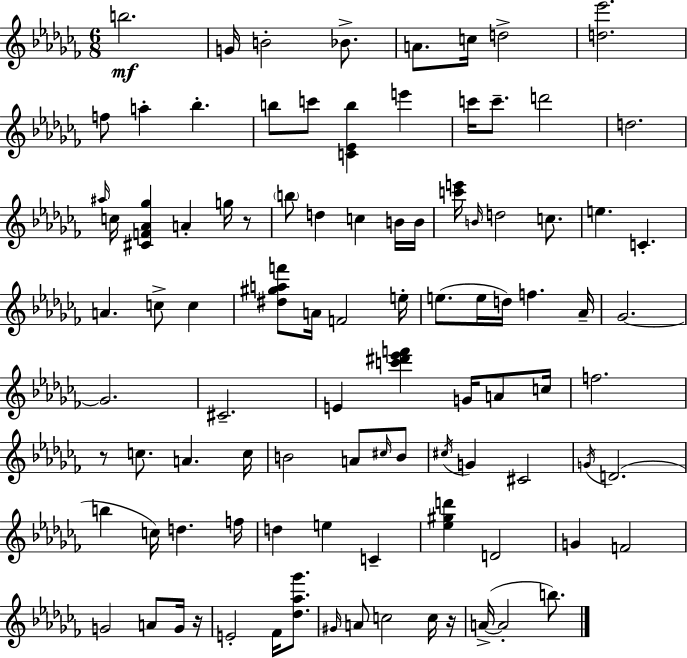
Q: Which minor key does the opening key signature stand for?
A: Ab minor